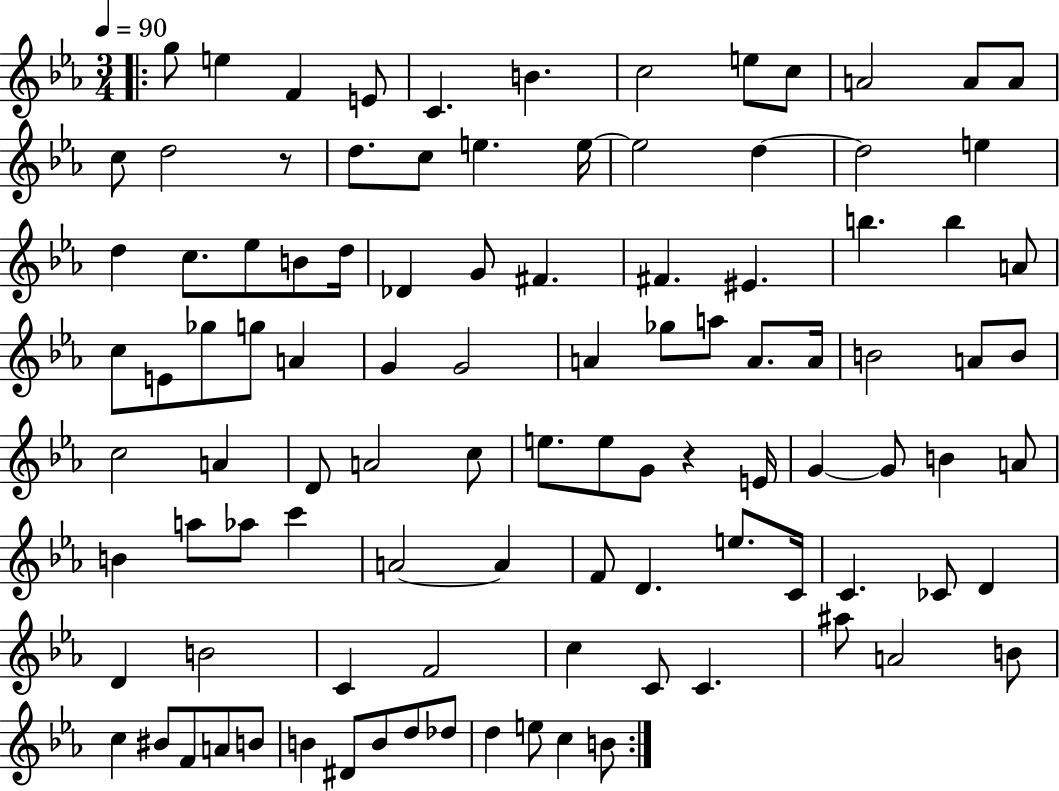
G5/e E5/q F4/q E4/e C4/q. B4/q. C5/h E5/e C5/e A4/h A4/e A4/e C5/e D5/h R/e D5/e. C5/e E5/q. E5/s E5/h D5/q D5/h E5/q D5/q C5/e. Eb5/e B4/e D5/s Db4/q G4/e F#4/q. F#4/q. E#4/q. B5/q. B5/q A4/e C5/e E4/e Gb5/e G5/e A4/q G4/q G4/h A4/q Gb5/e A5/e A4/e. A4/s B4/h A4/e B4/e C5/h A4/q D4/e A4/h C5/e E5/e. E5/e G4/e R/q E4/s G4/q G4/e B4/q A4/e B4/q A5/e Ab5/e C6/q A4/h A4/q F4/e D4/q. E5/e. C4/s C4/q. Cb4/e D4/q D4/q B4/h C4/q F4/h C5/q C4/e C4/q. A#5/e A4/h B4/e C5/q B#4/e F4/e A4/e B4/e B4/q D#4/e B4/e D5/e Db5/e D5/q E5/e C5/q B4/e